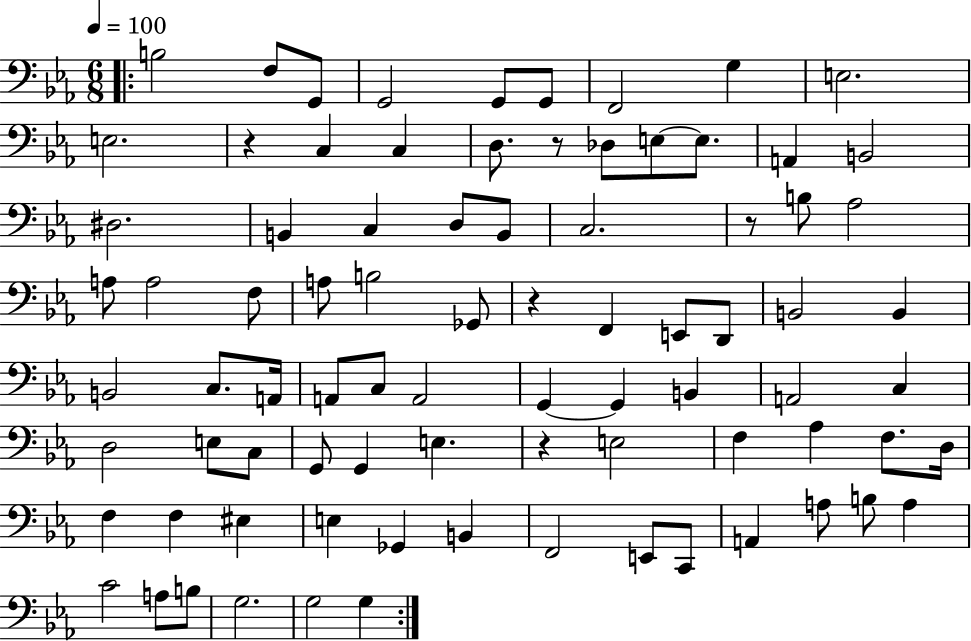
B3/h F3/e G2/e G2/h G2/e G2/e F2/h G3/q E3/h. E3/h. R/q C3/q C3/q D3/e. R/e Db3/e E3/e E3/e. A2/q B2/h D#3/h. B2/q C3/q D3/e B2/e C3/h. R/e B3/e Ab3/h A3/e A3/h F3/e A3/e B3/h Gb2/e R/q F2/q E2/e D2/e B2/h B2/q B2/h C3/e. A2/s A2/e C3/e A2/h G2/q G2/q B2/q A2/h C3/q D3/h E3/e C3/e G2/e G2/q E3/q. R/q E3/h F3/q Ab3/q F3/e. D3/s F3/q F3/q E#3/q E3/q Gb2/q B2/q F2/h E2/e C2/e A2/q A3/e B3/e A3/q C4/h A3/e B3/e G3/h. G3/h G3/q